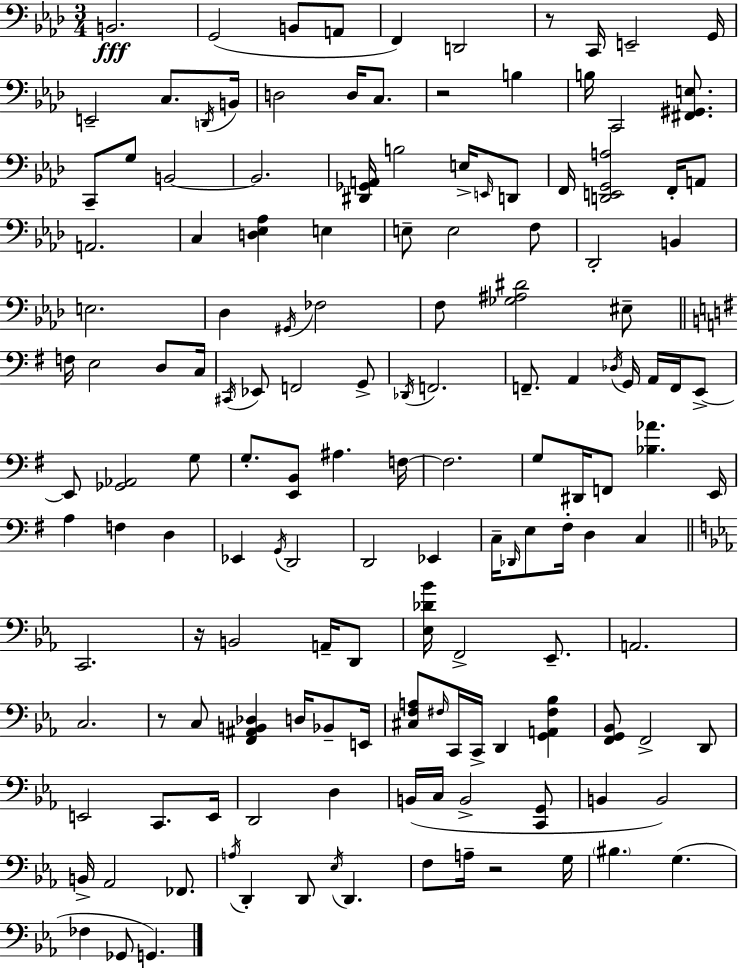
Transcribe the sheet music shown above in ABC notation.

X:1
T:
M:3/4
L:1/8
K:Fm clef=bass
!fff!=B,,6 | (G,,4 =B,, =A,, | F,,2) =D,,4 | z C,,/2 !tenuto!=E,,4 G,,/2 |
!tenuto!=E,,4 C,3/2 {/=D,,/2} =B,,/2 | =D,4 =D,/2 C,3/2 | z4 =B,2 | =B,/2 C,,4 [^F,,^G,,=E,]3/2 |
!tenuto!C,, G, =B,,4- | =B,,6 | [^D,,_G,,=A,,]/2 =B,4 !accent!=E,/2 {=E,,/2} =D,, | F,,/2 [=D,,=E,,G,,=A,]4 .F,,/2 =A,, |
=A,,6 | C,2 [=D,E,A,]2 =E,2 | !tenuto!=E, =E,4 F, | .D,,4 =B,,2 |
=E,6 | D,2 {/^G,,/2} _F,4 | F, [_G,^A,^D]4 !tenuto!^E, ||
K:Em clef=bass
=F,/2 E,4 D, C,/2 | {/^C,,/2} _E,, =F,,4 !accent!G,, | {/_D,,/2} =F,,6 | !tenuto!=F,,3/2 A,,2 {/_D,/2} G,,/2 A,,/2 =F,,/2 !accent!E,,- |
E,, [_G,,_A,,]4 =G, | .G,3/2 [E,,B,,] ^A,3 =F,/2- | =F,6 | G, ^D,,/2 =F,, [_B,_A]3 E,,/2 |
A,2 =F,2 D,2 | _E,,2 {/G,,/2} D,,4 | D,,4 _E,,2 | !tenuto!C,/2 {_D,,/2} E, .F,/2 =D,2 C,2 ||
K:Eb clef=bass
C,,6 | z/2 =B,,4 !tenuto!=A,,/2 D,, | [E,_DB]/2 !accent!F,,4 !tenuto!E,,3/2 | =A,,6 |
C,6 | z C, [F,,^A,,=B,,_D,]2 =D,/2 !tenuto!_B,, =E,,/2 | [^C,F,=A,] {^F,/2} =C,,/2 !accent!=C,,/2 D,,2 [G,,=A,,^F,B,]2 | [F,,G,,B,,] !accent!F,,4 D,, |
=E,,4 C,,3/2 =E,,/2 | D,,4 D,2 | (=B,,/2 C,/2 !accent!=B,,4 [C,,G,,] | =B,,2 =B,,4) |
!accent!=B,,/2 A,,4 _F,,3/2 | {/=A,/2} .D,,2 D,, {/E,/2} D,,3 | F, !tenuto!=A,/2 z4 G,/2 | ^B,3 (G,3 |
_F,2 _G,, =G,,3) |]